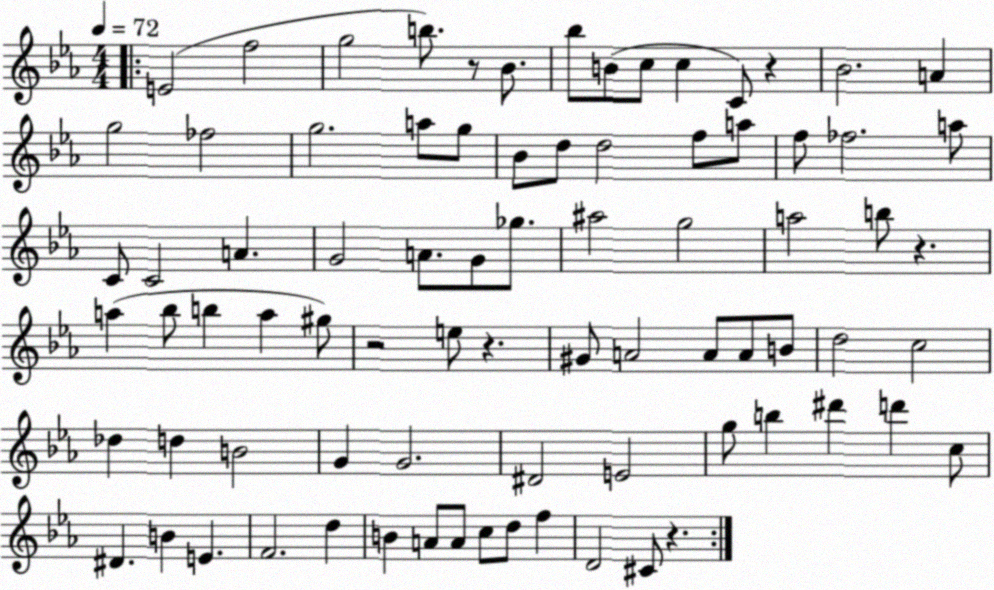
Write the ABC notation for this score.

X:1
T:
M:4/4
L:1/8
Q:1/4=72
K:Eb
|: (=E4 f4 | g4 =b3/2) z _B3/2 | b (=B c c2 C) z2 | B6 =A2 |
g4 _f4 | g6 =a g | B d d4 f =a | f _f6 =a |
C C4 =A3 | G4 =A3/2 G _g3/2 | ^a4 g4 | =a4 =b z3 |
(=a2 b =b2 =a2 ^g) | z4 =e z3 | ^G =A4 =A =A =B | d4 c4 |
_d2 =d2 =B4 | G2 G6 | ^D4 =E4 | g =b2 ^d'2 =d'2 c |
^D3 =B2 =E3 | F6 d2 | =B2 =A =A c d f2 | D4 ^C z3 :|